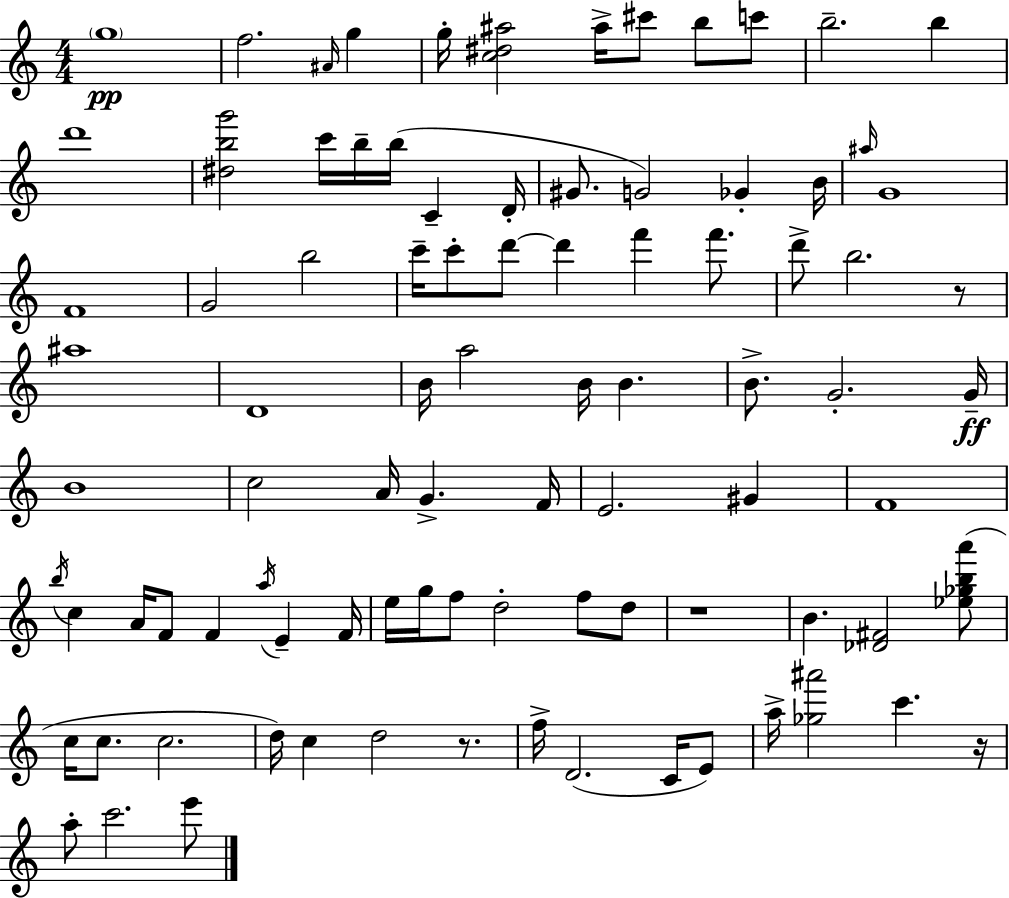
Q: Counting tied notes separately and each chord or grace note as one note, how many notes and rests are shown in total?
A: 90